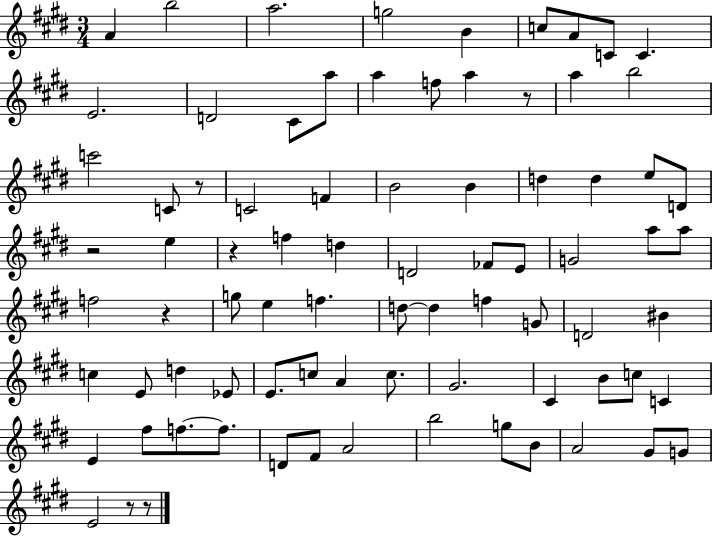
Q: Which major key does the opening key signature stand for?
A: E major